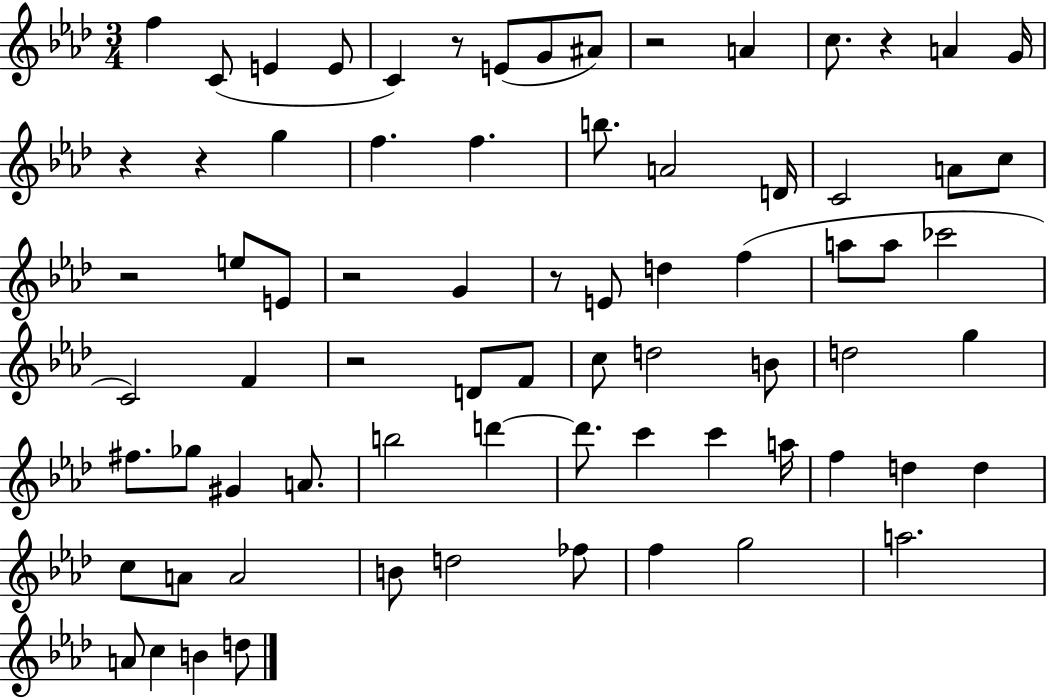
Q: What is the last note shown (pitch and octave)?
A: D5